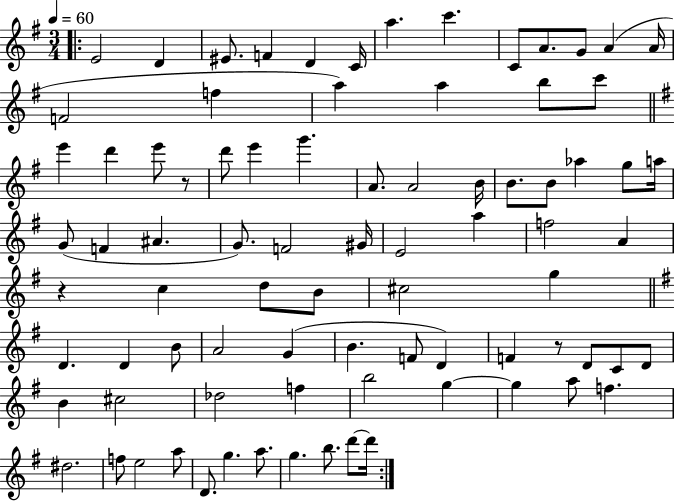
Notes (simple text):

E4/h D4/q E#4/e. F4/q D4/q C4/s A5/q. C6/q. C4/e A4/e. G4/e A4/q A4/s F4/h F5/q A5/q A5/q B5/e C6/e E6/q D6/q E6/e R/e D6/e E6/q G6/q. A4/e. A4/h B4/s B4/e. B4/e Ab5/q G5/e A5/s G4/e F4/q A#4/q. G4/e. F4/h G#4/s E4/h A5/q F5/h A4/q R/q C5/q D5/e B4/e C#5/h G5/q D4/q. D4/q B4/e A4/h G4/q B4/q. F4/e D4/q F4/q R/e D4/e C4/e D4/e B4/q C#5/h Db5/h F5/q B5/h G5/q G5/q A5/e F5/q. D#5/h. F5/e E5/h A5/e D4/e. G5/q. A5/e. G5/q. B5/e. D6/e D6/s